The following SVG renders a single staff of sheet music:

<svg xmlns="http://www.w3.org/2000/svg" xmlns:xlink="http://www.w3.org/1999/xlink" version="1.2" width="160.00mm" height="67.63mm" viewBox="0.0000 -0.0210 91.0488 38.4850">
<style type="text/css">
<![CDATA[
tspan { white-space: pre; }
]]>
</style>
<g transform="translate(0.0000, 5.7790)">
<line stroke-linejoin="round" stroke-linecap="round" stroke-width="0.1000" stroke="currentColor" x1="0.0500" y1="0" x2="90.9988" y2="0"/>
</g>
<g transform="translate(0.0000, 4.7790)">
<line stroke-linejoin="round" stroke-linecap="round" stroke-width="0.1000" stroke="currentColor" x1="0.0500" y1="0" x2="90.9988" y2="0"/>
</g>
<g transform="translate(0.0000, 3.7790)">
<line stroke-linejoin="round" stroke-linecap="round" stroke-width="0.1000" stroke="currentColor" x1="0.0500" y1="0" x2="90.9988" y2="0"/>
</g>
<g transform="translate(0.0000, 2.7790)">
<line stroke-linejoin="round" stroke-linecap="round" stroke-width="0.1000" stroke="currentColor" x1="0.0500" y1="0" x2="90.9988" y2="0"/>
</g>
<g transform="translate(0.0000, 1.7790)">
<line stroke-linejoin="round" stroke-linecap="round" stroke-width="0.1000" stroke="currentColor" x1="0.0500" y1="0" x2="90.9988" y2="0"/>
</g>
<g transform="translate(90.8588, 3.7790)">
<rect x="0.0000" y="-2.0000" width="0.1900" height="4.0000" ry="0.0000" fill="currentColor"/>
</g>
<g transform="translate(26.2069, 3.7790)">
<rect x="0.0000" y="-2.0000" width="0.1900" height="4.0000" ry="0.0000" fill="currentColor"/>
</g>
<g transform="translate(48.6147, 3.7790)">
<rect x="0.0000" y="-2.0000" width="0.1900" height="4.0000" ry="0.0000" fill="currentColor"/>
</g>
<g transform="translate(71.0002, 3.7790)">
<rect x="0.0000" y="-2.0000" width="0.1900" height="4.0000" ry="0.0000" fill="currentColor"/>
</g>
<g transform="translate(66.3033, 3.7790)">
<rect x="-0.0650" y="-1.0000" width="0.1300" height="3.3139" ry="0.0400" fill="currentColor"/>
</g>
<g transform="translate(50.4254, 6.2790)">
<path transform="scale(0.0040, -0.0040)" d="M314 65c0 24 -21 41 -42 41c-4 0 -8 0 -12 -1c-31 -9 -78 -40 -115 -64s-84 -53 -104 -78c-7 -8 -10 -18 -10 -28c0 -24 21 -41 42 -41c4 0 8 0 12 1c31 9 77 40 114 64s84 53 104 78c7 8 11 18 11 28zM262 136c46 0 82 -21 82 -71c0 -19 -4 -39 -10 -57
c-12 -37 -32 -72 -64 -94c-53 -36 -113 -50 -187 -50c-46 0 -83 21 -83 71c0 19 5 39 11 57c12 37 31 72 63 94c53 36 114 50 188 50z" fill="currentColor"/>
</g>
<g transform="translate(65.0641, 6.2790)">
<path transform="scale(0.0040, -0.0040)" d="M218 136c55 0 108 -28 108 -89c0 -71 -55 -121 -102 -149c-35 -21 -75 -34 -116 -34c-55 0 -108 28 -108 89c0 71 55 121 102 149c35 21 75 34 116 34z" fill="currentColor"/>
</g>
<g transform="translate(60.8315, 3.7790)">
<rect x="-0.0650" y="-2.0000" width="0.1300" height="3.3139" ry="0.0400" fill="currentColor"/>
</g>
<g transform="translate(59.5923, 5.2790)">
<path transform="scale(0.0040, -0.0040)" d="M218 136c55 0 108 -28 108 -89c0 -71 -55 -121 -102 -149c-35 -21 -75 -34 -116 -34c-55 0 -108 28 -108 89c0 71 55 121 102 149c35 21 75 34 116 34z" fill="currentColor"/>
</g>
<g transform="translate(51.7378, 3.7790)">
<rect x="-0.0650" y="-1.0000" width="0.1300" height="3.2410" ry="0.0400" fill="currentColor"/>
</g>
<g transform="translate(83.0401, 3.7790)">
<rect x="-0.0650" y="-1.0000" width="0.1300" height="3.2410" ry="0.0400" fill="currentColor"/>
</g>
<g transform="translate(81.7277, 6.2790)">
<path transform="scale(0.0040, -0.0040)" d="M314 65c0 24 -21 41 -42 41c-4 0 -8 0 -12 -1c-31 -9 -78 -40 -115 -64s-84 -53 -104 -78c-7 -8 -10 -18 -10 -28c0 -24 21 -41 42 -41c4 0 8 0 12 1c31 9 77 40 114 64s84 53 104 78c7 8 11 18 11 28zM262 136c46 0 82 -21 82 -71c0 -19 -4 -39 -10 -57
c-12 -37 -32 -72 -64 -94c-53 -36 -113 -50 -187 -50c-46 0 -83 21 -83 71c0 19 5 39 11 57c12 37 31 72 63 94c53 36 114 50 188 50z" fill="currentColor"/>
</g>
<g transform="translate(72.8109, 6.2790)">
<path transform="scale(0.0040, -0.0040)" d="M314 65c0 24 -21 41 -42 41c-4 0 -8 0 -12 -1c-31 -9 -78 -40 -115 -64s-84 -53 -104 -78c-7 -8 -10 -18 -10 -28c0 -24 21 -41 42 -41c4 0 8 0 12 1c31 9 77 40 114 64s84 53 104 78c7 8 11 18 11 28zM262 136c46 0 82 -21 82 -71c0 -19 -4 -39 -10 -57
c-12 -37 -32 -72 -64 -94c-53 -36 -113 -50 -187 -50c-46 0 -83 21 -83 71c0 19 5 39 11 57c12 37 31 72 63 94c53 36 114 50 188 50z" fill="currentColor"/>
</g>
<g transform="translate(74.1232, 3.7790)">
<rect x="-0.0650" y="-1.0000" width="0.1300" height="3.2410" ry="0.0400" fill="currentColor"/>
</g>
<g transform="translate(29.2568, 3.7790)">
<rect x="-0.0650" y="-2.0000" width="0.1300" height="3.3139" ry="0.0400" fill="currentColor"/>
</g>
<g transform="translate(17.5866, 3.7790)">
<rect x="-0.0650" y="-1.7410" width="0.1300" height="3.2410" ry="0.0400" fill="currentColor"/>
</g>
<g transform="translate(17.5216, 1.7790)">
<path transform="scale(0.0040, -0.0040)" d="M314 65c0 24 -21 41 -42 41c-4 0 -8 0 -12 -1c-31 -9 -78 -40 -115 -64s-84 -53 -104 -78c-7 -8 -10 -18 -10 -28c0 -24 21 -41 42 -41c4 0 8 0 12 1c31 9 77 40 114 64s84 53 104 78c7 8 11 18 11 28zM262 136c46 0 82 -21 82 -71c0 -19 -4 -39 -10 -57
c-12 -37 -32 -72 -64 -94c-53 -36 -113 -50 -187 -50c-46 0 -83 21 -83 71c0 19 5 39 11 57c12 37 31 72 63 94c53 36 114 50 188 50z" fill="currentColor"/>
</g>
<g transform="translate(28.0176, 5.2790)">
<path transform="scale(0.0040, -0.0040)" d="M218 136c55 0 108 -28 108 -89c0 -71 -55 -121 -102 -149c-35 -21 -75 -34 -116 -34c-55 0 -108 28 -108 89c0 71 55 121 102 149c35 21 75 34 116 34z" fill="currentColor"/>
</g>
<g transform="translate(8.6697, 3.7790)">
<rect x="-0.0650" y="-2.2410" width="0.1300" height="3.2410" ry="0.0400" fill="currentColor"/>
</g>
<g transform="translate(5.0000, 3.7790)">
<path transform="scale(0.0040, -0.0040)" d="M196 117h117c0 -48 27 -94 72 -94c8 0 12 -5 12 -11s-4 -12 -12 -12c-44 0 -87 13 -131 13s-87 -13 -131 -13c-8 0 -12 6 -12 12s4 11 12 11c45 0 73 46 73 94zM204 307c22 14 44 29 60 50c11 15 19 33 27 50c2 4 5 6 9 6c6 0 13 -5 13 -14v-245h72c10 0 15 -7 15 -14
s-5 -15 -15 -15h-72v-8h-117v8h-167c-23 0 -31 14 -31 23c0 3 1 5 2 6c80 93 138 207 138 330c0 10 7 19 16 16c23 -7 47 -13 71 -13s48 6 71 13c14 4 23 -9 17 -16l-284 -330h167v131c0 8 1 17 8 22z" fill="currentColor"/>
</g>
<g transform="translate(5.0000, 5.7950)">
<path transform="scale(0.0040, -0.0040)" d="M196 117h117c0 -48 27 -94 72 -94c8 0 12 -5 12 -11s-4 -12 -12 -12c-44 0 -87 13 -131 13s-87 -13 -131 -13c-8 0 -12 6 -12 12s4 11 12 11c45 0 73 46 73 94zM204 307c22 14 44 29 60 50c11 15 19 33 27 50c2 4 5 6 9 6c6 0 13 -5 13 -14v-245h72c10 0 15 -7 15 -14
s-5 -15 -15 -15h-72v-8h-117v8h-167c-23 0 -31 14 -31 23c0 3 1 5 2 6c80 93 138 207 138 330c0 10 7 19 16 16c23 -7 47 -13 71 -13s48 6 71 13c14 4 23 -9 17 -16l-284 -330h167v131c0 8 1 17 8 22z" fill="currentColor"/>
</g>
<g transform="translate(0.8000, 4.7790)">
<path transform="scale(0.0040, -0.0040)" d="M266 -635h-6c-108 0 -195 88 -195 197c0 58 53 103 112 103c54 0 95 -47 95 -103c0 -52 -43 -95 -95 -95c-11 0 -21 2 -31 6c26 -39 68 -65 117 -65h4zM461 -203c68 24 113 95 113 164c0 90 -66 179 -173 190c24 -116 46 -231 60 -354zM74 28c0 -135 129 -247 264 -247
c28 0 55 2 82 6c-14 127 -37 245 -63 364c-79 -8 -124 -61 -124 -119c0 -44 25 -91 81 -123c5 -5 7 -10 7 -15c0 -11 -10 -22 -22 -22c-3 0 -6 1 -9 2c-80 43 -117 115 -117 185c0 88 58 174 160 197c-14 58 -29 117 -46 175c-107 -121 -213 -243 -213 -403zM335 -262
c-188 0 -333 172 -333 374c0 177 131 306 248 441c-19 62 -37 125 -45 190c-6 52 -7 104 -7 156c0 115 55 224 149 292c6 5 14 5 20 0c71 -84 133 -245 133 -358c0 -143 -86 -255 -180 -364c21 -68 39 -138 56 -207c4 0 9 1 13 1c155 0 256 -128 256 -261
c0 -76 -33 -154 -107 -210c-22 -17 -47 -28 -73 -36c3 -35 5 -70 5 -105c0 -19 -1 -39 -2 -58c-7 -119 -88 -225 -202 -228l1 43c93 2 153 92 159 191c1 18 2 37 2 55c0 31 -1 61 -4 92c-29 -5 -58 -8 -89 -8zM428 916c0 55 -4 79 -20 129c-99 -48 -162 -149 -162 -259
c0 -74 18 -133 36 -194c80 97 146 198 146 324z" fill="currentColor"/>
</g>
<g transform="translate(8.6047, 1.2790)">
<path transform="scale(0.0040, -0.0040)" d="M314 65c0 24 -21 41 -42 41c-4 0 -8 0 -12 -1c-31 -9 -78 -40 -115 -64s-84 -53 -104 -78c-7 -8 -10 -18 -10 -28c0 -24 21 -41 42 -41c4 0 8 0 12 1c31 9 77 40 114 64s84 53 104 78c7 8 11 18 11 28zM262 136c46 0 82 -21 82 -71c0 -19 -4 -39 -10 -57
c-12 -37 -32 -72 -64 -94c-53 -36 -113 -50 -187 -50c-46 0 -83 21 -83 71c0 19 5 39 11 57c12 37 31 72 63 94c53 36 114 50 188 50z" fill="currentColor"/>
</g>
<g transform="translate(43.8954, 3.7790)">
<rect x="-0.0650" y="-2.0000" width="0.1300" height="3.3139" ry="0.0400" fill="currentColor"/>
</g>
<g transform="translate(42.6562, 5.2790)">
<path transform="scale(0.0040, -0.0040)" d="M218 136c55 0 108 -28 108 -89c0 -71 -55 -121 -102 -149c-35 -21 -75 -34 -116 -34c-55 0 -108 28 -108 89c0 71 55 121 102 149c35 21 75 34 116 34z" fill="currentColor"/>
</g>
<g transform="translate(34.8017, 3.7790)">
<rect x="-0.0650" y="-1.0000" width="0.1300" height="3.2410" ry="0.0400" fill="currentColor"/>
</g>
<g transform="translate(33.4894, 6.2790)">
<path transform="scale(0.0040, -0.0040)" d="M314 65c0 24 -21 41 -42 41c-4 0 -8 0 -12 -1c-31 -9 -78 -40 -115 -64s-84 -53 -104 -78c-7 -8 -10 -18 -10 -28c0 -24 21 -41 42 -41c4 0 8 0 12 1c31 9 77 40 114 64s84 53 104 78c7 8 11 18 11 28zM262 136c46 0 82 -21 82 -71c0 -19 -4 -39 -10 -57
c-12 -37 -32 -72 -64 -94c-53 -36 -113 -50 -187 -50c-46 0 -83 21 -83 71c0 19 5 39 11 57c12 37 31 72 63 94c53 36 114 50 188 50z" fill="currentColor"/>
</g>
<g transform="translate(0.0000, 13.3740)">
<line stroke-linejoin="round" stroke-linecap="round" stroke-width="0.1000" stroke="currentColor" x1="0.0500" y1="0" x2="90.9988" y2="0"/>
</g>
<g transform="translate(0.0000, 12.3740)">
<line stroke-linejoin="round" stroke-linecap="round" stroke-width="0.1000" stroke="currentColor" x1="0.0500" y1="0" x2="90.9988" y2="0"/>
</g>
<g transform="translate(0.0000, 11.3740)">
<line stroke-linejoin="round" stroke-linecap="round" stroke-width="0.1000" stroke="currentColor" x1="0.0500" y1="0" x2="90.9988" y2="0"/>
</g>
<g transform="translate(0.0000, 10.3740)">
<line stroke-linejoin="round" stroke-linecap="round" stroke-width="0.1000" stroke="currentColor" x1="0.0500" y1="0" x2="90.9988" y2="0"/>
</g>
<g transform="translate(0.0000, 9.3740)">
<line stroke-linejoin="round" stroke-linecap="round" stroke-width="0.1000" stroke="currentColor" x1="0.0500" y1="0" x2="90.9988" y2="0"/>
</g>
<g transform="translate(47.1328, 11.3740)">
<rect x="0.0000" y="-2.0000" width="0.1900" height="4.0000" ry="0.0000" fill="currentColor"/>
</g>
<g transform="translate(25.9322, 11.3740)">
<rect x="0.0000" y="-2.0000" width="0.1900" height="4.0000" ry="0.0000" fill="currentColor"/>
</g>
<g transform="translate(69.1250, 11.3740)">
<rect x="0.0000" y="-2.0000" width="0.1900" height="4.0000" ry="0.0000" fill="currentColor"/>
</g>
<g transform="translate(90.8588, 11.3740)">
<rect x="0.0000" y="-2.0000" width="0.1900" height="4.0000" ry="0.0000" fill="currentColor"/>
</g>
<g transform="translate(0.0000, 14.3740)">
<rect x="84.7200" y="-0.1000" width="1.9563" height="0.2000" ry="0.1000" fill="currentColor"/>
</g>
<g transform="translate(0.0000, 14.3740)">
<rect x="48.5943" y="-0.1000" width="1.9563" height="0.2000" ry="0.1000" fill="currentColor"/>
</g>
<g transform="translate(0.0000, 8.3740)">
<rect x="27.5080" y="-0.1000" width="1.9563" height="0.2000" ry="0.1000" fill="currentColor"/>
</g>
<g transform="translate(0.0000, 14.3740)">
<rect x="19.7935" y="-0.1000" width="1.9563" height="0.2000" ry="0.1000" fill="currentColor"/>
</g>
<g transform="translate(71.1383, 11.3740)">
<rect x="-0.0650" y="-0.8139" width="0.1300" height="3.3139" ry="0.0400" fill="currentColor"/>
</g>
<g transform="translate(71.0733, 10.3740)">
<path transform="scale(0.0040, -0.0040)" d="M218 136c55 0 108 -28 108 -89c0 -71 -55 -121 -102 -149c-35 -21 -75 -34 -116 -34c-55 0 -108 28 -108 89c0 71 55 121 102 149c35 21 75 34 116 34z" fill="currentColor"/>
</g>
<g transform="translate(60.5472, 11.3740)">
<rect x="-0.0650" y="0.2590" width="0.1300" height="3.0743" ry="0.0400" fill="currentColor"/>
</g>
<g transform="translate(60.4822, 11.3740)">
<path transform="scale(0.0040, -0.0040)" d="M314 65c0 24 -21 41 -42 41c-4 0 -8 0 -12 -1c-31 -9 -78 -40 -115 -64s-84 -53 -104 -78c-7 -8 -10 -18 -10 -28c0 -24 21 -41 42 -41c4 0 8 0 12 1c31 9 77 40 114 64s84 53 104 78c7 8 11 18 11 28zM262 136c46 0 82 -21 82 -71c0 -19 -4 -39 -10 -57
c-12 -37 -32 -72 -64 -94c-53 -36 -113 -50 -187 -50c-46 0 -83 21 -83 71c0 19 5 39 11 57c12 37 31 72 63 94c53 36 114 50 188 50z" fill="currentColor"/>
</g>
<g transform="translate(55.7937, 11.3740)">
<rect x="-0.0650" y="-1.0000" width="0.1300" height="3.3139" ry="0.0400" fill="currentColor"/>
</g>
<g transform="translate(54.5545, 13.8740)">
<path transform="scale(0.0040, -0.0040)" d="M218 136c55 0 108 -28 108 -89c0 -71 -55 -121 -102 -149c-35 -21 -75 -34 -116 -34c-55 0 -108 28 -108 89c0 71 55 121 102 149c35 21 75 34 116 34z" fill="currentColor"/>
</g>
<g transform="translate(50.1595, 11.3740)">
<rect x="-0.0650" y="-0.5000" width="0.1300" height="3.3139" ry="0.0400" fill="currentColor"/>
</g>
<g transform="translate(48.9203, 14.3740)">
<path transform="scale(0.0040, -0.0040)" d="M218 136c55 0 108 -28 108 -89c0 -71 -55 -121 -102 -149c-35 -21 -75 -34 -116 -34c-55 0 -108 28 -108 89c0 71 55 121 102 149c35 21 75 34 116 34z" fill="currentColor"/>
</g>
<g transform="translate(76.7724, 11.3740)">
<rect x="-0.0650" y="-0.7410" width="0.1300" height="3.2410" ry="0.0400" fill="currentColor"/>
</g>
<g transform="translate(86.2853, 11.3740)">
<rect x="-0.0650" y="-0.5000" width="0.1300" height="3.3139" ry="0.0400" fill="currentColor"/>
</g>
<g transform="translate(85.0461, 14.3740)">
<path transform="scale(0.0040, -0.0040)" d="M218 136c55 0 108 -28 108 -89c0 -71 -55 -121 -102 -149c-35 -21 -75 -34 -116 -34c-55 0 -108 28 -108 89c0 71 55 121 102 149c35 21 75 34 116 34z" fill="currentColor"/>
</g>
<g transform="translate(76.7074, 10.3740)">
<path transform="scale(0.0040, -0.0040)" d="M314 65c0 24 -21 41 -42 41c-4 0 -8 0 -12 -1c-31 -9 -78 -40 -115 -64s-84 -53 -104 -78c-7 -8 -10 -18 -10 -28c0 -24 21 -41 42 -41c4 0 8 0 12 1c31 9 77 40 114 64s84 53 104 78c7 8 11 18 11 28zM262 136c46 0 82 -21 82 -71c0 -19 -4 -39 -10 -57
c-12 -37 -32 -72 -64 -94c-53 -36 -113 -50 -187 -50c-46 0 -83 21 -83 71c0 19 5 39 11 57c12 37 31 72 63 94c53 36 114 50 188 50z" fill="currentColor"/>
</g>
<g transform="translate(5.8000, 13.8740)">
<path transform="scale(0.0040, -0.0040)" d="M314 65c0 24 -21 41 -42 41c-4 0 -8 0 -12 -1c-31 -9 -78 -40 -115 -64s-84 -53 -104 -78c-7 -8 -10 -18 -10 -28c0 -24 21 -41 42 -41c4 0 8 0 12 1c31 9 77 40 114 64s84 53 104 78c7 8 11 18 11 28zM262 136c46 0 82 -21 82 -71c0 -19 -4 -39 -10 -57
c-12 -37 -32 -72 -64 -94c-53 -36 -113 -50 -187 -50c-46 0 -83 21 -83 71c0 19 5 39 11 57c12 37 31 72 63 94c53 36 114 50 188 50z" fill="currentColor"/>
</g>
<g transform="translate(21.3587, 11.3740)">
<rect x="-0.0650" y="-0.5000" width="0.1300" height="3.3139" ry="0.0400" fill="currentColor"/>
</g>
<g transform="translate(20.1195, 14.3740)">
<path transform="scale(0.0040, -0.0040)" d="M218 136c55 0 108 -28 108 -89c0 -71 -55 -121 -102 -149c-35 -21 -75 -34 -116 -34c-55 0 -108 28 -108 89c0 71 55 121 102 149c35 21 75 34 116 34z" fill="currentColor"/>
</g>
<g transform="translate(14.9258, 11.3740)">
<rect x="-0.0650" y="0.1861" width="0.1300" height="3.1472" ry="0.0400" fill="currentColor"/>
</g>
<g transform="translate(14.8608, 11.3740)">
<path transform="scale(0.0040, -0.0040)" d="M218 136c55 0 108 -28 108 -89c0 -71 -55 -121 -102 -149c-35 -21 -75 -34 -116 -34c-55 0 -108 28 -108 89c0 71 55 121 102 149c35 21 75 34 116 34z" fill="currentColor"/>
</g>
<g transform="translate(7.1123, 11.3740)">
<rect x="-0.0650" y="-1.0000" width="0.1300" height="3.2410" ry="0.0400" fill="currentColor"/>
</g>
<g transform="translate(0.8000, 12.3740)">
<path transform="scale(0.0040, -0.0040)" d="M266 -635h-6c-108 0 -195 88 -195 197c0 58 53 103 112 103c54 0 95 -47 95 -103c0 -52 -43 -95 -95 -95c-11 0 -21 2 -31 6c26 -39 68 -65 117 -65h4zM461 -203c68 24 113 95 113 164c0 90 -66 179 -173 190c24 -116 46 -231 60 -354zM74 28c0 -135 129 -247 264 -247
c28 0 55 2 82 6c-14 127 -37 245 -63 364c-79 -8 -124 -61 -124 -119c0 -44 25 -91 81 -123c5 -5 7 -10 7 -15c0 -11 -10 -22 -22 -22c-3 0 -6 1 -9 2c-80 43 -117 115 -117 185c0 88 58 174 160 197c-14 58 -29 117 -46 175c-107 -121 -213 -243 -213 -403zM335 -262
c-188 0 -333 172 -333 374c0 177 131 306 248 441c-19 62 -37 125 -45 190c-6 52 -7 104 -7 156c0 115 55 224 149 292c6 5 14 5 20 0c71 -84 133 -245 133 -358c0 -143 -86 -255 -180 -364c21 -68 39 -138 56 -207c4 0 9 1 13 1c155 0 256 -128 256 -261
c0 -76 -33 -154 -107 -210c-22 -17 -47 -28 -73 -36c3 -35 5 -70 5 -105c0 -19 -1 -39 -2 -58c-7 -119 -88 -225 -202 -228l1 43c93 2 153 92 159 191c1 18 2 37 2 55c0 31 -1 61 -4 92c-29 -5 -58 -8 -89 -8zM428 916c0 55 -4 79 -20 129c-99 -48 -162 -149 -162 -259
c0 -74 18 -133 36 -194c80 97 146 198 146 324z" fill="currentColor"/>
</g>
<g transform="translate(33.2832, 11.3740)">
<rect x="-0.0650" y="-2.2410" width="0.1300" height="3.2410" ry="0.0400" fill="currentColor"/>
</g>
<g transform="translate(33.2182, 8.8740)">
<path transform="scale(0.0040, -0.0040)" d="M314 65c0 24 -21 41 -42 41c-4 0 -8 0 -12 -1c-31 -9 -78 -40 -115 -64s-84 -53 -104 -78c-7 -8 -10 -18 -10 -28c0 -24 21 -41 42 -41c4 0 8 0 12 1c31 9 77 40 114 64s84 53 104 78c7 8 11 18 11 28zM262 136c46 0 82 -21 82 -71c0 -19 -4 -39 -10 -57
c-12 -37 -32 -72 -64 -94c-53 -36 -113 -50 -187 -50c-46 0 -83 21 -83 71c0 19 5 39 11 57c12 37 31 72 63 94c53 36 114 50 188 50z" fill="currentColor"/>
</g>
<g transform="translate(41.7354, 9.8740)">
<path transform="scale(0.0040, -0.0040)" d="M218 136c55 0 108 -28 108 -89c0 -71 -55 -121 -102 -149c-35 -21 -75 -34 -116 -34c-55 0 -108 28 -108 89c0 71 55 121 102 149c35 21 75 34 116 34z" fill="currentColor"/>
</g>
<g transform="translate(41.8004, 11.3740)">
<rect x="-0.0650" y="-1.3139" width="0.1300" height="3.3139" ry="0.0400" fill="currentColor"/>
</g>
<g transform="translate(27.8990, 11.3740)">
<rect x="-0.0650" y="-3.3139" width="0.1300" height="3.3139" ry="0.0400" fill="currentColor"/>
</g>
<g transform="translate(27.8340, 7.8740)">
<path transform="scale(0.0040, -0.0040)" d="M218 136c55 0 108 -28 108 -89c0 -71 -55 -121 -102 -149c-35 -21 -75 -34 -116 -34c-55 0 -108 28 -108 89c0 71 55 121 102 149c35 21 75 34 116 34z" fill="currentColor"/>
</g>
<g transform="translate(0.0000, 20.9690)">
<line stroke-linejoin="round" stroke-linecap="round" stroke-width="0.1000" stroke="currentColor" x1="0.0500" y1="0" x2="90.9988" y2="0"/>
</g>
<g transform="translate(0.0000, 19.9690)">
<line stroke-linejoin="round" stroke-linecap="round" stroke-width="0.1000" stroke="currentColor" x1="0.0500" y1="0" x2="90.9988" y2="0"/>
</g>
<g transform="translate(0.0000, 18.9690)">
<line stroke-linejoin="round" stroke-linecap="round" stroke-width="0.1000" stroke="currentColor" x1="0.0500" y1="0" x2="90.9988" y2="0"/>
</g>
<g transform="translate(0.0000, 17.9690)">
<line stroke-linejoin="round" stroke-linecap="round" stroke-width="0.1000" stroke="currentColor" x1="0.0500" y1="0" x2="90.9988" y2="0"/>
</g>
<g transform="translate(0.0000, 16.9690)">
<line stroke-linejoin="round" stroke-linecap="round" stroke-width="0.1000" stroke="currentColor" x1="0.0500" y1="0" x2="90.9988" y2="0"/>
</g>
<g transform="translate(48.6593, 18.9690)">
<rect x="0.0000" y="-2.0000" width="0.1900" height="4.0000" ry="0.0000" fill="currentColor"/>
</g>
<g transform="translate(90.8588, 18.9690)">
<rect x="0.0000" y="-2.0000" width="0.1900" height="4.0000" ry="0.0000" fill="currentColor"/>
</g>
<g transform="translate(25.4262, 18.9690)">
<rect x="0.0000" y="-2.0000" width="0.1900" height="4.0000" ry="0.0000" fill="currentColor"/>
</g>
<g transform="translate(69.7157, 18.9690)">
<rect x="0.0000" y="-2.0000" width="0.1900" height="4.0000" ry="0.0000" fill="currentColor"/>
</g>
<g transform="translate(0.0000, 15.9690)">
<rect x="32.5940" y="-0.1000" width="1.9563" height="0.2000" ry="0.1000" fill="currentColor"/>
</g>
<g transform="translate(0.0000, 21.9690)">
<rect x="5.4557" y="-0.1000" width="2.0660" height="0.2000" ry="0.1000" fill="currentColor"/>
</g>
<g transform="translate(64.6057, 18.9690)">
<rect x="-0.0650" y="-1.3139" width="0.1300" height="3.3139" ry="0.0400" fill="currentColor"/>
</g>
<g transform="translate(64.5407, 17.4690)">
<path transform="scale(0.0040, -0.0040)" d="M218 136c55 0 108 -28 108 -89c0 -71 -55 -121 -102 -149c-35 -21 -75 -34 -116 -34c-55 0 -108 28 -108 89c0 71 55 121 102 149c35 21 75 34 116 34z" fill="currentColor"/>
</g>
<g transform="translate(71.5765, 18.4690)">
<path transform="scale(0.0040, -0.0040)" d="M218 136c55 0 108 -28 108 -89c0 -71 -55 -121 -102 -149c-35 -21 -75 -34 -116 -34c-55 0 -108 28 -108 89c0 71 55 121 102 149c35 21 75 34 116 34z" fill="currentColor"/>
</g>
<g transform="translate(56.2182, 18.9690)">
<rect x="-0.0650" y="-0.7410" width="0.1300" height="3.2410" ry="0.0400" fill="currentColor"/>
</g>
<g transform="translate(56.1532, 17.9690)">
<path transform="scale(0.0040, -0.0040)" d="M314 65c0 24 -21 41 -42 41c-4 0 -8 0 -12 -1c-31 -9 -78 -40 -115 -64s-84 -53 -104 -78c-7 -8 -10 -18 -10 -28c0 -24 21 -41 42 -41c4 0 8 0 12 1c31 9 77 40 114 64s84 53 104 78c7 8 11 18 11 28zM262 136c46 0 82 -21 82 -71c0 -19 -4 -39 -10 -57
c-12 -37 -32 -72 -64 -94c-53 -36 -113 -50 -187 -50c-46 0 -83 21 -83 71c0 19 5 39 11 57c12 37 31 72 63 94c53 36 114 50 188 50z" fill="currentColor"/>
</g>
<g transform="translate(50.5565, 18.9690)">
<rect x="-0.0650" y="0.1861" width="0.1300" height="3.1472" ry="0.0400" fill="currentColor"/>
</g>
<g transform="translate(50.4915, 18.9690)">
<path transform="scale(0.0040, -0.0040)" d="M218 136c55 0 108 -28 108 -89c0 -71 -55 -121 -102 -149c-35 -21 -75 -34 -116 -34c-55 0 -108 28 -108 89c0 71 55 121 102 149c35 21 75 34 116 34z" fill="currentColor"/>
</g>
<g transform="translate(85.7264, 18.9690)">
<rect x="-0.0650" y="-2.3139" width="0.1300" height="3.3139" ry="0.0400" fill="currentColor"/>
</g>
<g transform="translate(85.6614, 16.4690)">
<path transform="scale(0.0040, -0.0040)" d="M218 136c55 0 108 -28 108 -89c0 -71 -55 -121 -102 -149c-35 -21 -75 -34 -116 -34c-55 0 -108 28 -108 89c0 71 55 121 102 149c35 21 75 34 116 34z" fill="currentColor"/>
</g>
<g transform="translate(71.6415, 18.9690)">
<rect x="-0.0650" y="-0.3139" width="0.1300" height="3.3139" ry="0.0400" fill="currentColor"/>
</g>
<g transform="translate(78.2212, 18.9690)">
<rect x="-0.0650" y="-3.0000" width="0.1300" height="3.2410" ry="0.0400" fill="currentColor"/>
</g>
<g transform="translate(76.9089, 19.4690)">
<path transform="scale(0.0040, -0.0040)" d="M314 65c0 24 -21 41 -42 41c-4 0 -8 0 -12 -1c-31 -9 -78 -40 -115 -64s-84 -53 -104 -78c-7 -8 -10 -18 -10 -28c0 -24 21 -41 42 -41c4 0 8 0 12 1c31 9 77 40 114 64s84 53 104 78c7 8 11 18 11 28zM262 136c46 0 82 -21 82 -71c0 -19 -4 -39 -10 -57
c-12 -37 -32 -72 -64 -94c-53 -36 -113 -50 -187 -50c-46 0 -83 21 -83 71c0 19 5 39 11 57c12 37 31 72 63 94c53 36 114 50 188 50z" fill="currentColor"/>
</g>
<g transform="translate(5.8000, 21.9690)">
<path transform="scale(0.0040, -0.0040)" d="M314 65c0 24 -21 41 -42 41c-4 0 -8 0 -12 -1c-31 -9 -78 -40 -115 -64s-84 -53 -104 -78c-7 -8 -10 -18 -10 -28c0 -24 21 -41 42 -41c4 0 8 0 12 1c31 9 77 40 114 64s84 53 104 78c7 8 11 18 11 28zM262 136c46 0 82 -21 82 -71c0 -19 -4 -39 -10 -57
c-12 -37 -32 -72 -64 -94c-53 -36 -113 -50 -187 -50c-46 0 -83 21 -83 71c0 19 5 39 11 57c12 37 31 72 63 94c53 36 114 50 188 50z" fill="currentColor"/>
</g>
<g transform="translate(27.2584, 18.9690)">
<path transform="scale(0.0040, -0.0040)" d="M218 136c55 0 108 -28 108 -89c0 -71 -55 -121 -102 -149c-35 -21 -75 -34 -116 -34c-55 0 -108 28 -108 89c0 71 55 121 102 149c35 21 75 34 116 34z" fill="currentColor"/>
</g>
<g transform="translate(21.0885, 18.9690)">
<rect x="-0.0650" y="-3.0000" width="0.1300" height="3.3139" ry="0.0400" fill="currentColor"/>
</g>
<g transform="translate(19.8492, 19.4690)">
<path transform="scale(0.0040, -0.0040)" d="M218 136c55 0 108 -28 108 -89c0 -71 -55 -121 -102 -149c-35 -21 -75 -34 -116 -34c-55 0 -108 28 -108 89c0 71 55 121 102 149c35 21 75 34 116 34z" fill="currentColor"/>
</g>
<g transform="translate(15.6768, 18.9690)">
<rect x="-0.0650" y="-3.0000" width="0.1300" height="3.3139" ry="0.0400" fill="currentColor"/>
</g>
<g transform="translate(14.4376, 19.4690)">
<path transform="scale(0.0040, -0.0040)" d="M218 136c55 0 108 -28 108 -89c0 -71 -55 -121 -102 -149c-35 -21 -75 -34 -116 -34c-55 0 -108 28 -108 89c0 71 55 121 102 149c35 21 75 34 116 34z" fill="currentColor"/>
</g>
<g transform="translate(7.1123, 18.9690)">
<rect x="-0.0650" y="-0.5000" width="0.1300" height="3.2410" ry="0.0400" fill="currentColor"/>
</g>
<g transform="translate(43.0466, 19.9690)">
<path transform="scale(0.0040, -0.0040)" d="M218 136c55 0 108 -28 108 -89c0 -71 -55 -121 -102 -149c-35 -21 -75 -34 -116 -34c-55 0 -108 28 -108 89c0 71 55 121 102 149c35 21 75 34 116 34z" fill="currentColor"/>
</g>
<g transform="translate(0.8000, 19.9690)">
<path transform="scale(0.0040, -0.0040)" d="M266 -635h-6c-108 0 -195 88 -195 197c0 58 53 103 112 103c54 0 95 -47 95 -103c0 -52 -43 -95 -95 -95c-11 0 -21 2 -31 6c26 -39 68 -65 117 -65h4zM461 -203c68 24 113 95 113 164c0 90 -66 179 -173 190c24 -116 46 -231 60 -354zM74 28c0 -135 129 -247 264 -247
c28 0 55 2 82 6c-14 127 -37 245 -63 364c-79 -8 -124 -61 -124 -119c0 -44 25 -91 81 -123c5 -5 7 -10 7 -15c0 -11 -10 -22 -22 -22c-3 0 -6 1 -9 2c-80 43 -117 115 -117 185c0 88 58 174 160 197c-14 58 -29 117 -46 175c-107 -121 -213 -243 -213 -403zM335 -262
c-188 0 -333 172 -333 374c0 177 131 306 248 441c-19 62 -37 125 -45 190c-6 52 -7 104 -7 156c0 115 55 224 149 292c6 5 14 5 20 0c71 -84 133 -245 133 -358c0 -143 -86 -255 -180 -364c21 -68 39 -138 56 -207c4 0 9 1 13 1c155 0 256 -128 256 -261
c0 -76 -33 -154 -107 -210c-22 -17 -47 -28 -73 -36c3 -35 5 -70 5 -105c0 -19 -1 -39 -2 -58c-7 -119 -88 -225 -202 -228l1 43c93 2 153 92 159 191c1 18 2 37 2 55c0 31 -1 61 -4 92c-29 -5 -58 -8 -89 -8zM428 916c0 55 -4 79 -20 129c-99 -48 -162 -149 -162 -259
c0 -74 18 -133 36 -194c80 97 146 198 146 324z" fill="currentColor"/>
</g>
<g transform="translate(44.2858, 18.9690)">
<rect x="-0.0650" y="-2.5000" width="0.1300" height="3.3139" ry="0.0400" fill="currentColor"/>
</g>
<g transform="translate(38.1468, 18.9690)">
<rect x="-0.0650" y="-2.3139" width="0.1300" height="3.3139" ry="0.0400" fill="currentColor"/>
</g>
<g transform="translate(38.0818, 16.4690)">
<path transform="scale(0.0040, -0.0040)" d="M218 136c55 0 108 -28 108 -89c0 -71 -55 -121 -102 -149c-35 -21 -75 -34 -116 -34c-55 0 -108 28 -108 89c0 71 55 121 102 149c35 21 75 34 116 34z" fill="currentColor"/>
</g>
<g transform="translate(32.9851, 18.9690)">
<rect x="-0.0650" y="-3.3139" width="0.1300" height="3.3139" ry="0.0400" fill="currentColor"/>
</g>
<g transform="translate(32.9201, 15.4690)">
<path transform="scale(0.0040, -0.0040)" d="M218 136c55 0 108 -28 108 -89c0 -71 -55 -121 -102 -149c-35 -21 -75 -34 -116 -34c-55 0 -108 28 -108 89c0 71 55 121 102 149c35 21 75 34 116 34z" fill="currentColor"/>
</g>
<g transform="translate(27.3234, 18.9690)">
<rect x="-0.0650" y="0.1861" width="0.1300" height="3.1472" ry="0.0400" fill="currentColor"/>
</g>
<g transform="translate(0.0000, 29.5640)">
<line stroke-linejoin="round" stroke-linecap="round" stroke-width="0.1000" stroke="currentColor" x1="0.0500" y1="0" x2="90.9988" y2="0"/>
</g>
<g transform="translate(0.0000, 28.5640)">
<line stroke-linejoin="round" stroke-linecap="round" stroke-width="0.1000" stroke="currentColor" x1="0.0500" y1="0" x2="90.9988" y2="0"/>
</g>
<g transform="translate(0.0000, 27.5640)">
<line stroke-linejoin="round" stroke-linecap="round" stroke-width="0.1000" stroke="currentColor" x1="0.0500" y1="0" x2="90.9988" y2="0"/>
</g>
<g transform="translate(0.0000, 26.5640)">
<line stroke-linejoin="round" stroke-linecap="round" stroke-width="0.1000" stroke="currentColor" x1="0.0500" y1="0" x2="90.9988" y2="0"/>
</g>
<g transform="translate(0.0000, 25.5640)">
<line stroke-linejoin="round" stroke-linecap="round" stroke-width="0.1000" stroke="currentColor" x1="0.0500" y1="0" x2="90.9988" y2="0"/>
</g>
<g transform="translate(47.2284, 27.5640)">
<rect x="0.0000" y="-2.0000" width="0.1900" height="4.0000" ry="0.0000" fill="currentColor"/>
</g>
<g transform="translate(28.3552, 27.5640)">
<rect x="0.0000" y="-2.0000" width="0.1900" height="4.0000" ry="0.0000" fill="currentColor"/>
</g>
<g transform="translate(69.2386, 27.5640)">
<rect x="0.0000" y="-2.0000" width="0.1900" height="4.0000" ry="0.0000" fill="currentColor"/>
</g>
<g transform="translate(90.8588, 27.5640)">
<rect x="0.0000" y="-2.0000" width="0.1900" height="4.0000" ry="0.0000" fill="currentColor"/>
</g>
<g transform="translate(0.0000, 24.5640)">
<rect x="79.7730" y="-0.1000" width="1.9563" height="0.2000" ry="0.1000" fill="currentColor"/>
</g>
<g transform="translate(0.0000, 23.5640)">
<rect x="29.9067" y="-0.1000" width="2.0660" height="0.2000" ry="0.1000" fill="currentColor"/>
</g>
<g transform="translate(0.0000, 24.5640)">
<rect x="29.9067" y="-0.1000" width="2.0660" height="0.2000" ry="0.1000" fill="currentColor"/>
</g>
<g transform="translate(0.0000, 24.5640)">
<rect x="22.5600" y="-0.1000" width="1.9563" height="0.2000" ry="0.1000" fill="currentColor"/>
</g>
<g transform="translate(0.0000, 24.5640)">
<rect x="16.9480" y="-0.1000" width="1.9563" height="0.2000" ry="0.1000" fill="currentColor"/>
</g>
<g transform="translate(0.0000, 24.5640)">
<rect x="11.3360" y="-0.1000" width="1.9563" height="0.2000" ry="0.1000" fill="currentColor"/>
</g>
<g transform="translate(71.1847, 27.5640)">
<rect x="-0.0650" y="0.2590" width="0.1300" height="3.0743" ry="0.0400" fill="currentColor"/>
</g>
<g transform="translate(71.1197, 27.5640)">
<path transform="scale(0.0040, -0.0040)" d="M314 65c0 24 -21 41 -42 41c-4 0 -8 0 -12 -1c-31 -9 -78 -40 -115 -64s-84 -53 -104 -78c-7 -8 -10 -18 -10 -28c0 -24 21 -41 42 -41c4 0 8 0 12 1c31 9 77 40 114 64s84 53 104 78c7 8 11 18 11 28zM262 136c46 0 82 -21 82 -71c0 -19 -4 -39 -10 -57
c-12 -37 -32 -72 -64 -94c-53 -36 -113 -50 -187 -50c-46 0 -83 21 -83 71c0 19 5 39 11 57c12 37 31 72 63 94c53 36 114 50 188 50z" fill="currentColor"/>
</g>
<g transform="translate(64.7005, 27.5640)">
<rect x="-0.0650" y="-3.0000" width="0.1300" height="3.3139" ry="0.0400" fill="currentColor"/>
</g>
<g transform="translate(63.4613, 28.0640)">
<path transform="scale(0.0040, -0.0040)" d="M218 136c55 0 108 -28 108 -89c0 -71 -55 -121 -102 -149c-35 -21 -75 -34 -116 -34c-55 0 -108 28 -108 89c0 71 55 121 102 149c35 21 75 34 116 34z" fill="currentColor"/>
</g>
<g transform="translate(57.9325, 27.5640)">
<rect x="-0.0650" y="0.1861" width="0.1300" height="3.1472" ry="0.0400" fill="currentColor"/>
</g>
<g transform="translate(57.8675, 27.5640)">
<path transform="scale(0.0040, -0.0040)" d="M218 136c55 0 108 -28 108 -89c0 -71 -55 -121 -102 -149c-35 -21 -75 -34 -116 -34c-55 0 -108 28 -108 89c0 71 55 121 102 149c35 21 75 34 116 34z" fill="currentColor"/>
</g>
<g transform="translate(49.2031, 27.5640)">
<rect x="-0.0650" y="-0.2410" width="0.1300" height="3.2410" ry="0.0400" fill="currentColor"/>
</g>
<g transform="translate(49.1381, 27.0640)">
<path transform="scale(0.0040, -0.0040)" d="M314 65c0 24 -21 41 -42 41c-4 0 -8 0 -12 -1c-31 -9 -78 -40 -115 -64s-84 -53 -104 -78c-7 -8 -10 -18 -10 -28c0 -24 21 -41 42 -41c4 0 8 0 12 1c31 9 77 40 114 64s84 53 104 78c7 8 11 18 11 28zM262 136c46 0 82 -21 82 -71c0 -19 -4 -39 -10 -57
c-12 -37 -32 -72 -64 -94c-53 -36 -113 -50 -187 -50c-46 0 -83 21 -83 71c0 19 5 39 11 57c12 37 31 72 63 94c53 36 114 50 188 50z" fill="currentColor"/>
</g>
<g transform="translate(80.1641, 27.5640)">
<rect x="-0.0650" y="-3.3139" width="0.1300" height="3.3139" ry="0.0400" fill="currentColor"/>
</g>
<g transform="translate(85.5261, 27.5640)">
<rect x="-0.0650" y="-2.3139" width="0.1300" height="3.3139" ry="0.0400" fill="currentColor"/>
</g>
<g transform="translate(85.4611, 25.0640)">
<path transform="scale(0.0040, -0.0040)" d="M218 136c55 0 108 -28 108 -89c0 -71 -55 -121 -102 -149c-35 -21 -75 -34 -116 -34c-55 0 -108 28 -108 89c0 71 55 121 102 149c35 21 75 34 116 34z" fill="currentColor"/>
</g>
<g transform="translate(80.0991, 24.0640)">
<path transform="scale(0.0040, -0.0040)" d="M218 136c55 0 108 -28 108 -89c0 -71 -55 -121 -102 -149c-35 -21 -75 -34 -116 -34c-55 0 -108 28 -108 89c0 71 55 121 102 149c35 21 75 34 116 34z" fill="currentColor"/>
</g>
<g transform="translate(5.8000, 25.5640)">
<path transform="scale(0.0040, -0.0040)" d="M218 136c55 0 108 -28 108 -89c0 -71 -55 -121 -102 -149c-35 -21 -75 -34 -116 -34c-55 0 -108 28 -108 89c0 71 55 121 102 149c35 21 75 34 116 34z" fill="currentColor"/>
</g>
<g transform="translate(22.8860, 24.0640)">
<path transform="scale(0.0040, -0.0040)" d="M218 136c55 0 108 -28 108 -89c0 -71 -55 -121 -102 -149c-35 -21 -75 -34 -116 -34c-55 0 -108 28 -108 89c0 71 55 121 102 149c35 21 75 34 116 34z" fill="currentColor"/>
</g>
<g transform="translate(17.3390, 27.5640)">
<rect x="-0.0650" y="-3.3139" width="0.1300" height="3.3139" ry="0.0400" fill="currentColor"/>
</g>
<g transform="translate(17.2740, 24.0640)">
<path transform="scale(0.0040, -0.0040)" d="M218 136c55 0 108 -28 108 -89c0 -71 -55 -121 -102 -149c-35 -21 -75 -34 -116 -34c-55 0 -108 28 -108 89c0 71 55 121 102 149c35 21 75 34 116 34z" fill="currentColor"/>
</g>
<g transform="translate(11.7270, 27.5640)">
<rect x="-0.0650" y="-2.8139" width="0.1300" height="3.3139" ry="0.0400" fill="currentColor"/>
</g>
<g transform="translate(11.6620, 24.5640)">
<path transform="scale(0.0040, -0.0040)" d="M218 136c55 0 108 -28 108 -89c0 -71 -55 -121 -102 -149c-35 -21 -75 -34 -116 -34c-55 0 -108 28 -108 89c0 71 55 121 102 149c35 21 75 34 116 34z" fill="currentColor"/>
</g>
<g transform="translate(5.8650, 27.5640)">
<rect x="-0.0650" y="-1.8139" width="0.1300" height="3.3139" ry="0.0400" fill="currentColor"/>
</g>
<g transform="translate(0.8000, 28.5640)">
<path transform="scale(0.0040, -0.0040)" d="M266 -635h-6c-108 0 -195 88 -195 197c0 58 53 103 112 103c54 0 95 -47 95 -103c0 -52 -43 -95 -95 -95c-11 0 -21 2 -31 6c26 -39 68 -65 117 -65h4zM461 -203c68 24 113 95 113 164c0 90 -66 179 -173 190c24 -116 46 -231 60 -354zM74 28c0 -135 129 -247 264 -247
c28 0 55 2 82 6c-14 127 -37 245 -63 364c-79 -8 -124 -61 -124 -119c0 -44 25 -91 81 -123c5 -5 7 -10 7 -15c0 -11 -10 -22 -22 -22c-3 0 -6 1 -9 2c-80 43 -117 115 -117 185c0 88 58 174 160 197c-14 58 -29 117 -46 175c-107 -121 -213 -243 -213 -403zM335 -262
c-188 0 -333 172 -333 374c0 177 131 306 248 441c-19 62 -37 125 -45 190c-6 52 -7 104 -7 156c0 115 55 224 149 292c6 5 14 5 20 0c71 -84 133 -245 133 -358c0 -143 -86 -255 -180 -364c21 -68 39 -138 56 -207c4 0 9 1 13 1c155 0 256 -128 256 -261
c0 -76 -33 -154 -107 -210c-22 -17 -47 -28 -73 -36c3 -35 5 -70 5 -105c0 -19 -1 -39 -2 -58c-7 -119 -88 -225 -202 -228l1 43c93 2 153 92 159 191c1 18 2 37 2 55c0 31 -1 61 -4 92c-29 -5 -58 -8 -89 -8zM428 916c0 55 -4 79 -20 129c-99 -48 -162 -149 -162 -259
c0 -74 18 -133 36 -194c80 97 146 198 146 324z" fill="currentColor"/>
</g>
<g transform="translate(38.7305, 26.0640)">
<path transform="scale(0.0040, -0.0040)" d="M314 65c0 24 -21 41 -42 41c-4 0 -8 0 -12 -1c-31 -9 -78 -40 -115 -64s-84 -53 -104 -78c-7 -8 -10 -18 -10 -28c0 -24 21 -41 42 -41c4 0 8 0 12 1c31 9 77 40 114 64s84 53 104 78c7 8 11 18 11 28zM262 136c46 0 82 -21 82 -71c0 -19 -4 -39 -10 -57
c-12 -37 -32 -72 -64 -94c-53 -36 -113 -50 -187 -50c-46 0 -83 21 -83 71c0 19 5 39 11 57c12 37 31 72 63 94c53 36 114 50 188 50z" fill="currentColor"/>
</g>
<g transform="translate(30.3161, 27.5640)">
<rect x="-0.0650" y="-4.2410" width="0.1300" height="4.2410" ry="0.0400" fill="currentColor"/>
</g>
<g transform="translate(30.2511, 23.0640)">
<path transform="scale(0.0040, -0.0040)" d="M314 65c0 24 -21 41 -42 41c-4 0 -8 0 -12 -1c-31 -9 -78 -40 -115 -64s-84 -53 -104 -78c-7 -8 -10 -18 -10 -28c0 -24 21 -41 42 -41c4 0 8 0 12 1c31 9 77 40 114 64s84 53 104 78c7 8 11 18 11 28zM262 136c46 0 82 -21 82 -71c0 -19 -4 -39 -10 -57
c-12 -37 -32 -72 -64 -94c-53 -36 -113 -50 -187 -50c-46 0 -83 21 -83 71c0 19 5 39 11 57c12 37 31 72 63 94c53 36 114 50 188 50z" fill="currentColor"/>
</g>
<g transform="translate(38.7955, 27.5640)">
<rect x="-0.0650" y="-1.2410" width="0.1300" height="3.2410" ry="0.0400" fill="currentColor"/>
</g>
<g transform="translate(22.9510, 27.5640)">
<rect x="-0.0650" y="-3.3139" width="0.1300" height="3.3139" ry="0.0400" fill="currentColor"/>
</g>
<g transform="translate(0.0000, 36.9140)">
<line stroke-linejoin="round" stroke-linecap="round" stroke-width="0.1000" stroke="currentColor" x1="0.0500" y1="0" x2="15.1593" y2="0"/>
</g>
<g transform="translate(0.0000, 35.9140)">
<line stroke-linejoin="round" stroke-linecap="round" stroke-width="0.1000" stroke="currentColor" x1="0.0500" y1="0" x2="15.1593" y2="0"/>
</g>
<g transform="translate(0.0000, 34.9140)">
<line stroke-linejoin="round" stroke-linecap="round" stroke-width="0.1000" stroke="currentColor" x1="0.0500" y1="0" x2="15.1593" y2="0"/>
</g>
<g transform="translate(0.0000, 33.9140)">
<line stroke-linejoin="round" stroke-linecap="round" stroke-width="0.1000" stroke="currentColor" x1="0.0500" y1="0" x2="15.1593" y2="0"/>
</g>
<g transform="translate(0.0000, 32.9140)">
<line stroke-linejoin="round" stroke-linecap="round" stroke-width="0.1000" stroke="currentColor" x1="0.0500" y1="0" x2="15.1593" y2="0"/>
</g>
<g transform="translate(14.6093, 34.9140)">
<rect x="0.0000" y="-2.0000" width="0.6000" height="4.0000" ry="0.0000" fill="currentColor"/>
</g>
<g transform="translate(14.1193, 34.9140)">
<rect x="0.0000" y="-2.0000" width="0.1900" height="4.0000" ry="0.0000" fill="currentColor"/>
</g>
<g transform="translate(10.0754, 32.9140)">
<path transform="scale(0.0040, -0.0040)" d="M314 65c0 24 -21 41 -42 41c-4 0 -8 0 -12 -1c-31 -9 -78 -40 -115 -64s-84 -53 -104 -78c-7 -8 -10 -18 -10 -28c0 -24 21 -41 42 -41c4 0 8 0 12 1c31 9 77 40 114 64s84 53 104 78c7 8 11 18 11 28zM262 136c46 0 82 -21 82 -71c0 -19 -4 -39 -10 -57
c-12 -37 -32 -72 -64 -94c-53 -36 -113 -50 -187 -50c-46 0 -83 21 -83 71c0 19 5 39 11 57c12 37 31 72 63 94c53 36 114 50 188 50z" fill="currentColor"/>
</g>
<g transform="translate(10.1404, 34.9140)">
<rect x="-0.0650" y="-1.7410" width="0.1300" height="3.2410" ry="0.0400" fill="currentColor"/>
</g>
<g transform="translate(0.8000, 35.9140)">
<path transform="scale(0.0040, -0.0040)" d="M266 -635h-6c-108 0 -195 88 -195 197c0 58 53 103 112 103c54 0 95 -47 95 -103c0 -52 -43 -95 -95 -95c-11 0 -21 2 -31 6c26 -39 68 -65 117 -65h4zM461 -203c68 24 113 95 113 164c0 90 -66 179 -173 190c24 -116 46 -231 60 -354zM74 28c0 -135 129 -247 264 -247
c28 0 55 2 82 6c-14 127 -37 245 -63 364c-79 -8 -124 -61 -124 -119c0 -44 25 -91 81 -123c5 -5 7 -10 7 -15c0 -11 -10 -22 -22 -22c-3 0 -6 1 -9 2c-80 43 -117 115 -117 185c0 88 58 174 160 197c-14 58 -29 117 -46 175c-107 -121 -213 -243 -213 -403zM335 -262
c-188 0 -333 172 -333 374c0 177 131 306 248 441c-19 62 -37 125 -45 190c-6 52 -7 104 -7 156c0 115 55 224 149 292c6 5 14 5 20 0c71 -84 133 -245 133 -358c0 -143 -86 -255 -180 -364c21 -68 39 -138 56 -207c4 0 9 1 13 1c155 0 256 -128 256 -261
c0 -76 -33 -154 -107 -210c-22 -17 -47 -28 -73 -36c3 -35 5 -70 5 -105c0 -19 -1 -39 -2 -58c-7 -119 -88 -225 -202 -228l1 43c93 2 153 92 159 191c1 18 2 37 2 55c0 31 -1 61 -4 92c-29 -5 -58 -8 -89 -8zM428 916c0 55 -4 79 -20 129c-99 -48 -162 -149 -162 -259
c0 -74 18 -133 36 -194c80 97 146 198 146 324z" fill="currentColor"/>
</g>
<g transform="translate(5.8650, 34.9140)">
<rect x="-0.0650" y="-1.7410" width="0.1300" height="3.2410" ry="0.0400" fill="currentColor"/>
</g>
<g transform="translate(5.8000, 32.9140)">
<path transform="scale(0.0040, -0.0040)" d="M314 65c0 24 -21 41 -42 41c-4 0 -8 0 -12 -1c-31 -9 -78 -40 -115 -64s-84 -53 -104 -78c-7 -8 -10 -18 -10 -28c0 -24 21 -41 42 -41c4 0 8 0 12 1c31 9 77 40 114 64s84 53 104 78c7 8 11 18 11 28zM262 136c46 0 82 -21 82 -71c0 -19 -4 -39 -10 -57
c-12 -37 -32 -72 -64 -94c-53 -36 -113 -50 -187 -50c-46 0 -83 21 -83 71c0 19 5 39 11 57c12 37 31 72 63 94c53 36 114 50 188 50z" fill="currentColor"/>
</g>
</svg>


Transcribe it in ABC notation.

X:1
T:
M:4/4
L:1/8
K:C
g4 f4 | F2 D4 F2 | D4 F2 D2 | D4 D4 |
D4 B2 C2 | b2 g4 e2 | C2 D2 B4 | d2 d4 C2 |
C4 A2 A2 | B2 b2 g2 G2 | B2 d4 e2 | c2 A4 g2 |
f2 a2 b2 b2 | d'4 e4 | c4 B2 A2 | B4 b2 g2 |
f4 f4 |]